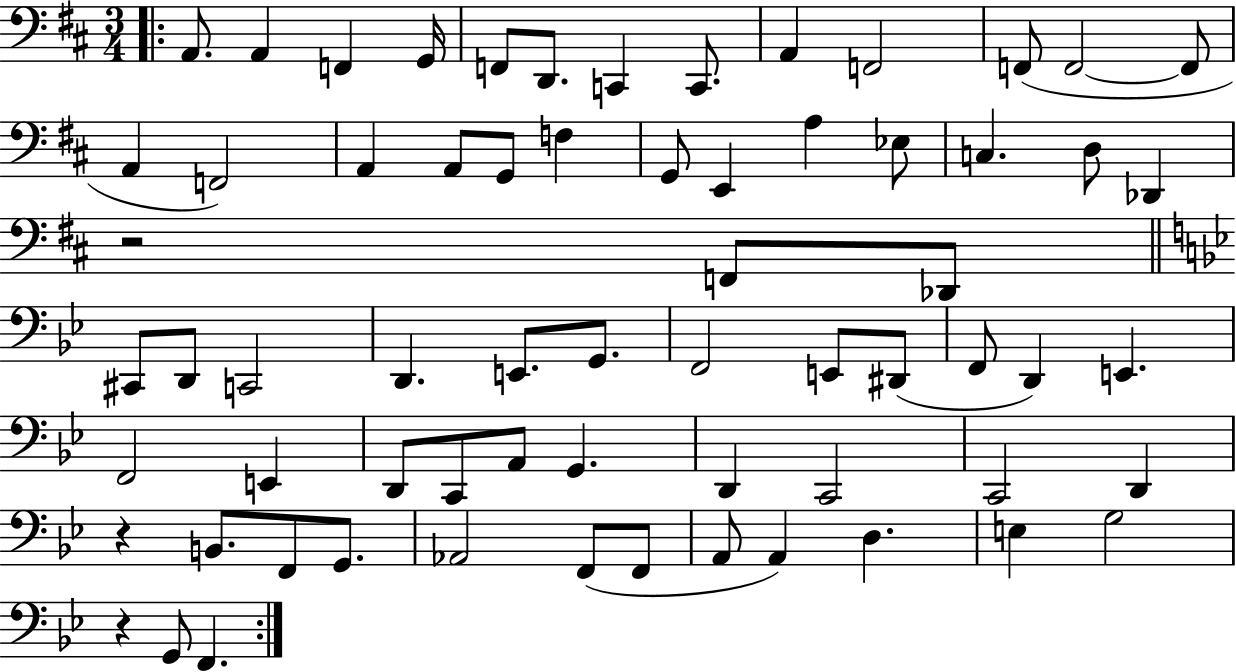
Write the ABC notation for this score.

X:1
T:
M:3/4
L:1/8
K:D clef=bass
|: A,,3/2 A,,2 =F,,2 G,,/2 | =F,, D,,3/2 =C,,2 =C,,3/2 | A,,2 =F,,4 | (=F,, =F,,4- =F,, |
A,,2 =F,,4) | A,,2 A,, G,, =F,2 | G,, E,,2 A,2 _E, | =C,3 D, _D,,2 |
z4 =F,, _D,, ||
K:Gm clef=bass
^C,, D,, =C,,4 | D,,3 =E,,3/2 G,,3/2 | F,,4 =E,, (^D,, | F,, D,,2) =E,,3 |
F,,4 =E,,2 | D,, C,, A,, G,,3 | D,,2 C,,4 | C,,4 D,,2 |
z2 =B,,3/2 F,, G,,3/2 | _A,,4 (F,, F,, | A,, A,,2) D,3 | =E,2 G,4 |
z2 G,, F,,3 :|